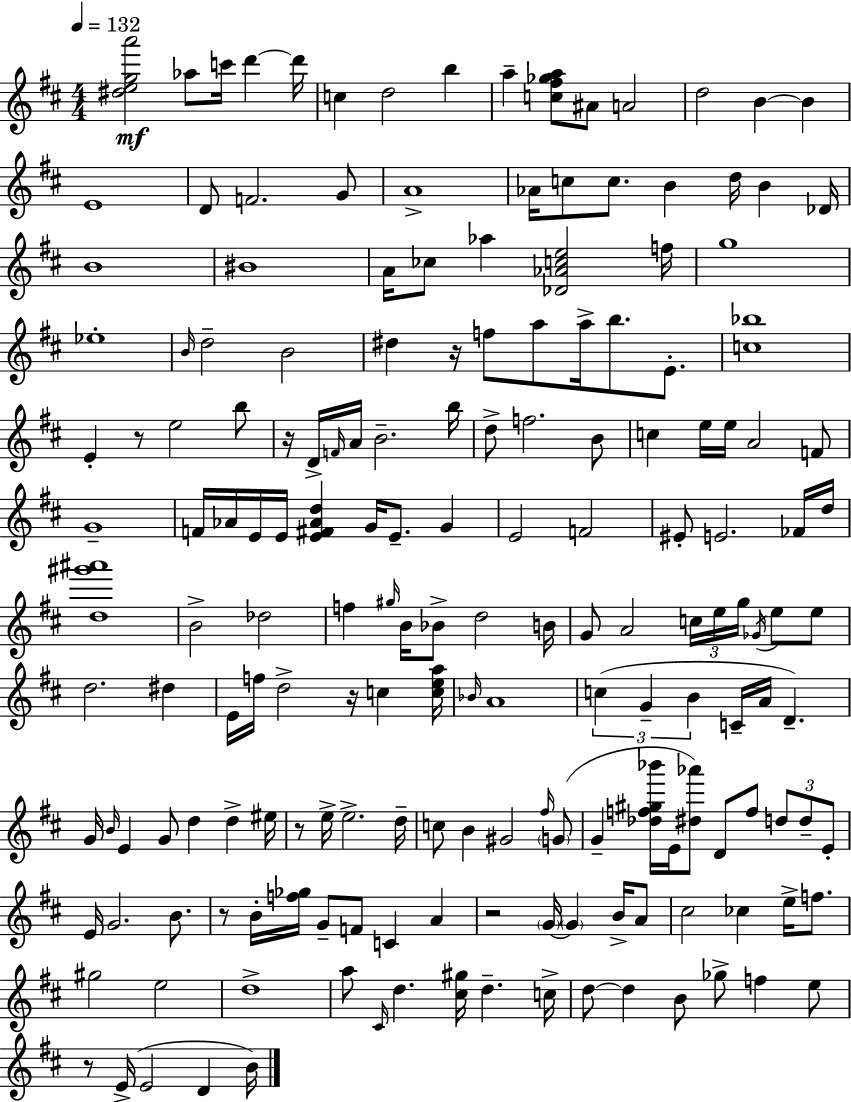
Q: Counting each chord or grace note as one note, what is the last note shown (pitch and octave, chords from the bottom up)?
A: B4